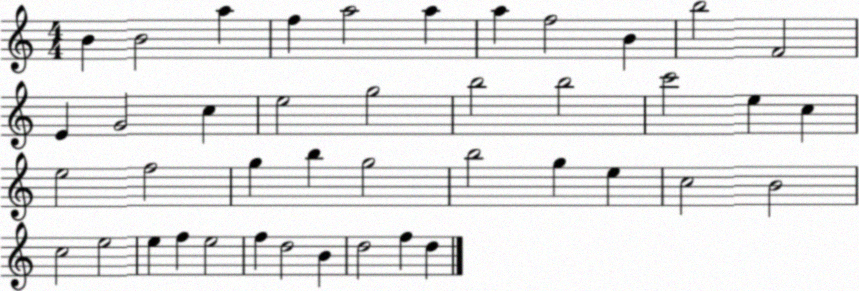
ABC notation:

X:1
T:
M:4/4
L:1/8
K:C
B2 B4 a2 | f2 a4 a2 | a2 f4 B2 | b4 F4 |
E2 G4 c2 | e4 g4 | b4 b4 | c'4 e2 c2 |
e4 f4 | g2 b2 g4 | b4 g2 e2 | c4 B4 |
c4 e4 | e2 f2 e4 | f2 d4 B2 | d4 f2 d2 |]